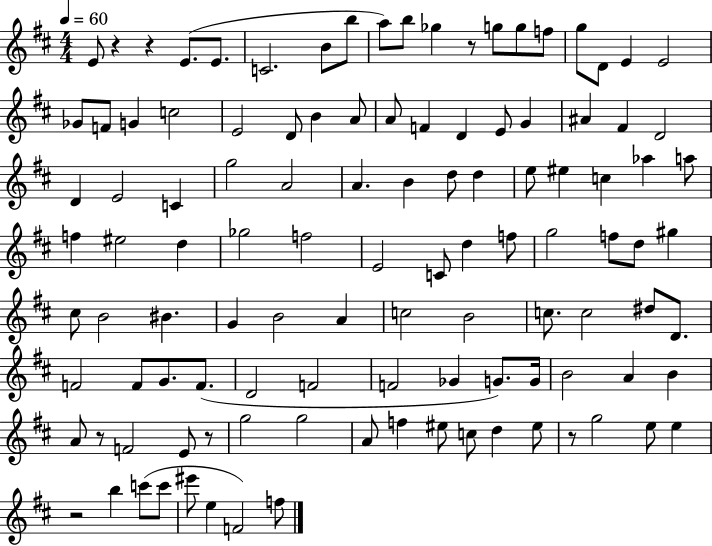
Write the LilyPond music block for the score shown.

{
  \clef treble
  \numericTimeSignature
  \time 4/4
  \key d \major
  \tempo 4 = 60
  e'8 r4 r4 e'8.( e'8. | c'2. b'8 b''8 | a''8) b''8 ges''4 r8 g''8 g''8 f''8 | g''8 d'8 e'4 e'2 | \break ges'8 f'8 g'4 c''2 | e'2 d'8 b'4 a'8 | a'8 f'4 d'4 e'8 g'4 | ais'4 fis'4 d'2 | \break d'4 e'2 c'4 | g''2 a'2 | a'4. b'4 d''8 d''4 | e''8 eis''4 c''4 aes''4 a''8 | \break f''4 eis''2 d''4 | ges''2 f''2 | e'2 c'8 d''4 f''8 | g''2 f''8 d''8 gis''4 | \break cis''8 b'2 bis'4. | g'4 b'2 a'4 | c''2 b'2 | c''8. c''2 dis''8 d'8. | \break f'2 f'8 g'8. f'8.( | d'2 f'2 | f'2 ges'4 g'8.) g'16 | b'2 a'4 b'4 | \break a'8 r8 f'2 e'8 r8 | g''2 g''2 | a'8 f''4 eis''8 c''8 d''4 eis''8 | r8 g''2 e''8 e''4 | \break r2 b''4 c'''8( c'''8 | eis'''8 e''4 f'2) f''8 | \bar "|."
}